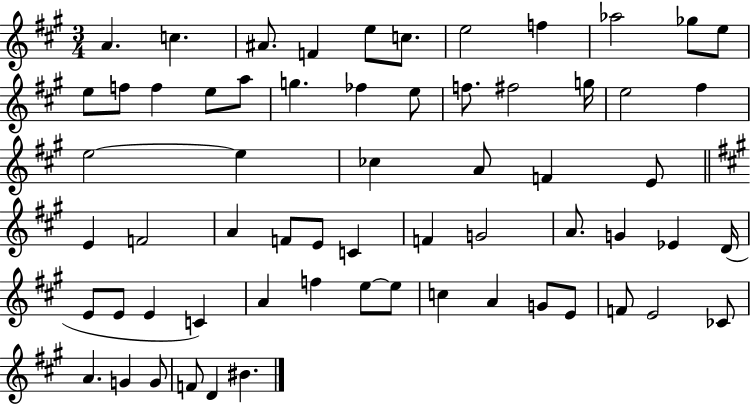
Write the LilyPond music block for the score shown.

{
  \clef treble
  \numericTimeSignature
  \time 3/4
  \key a \major
  a'4. c''4. | ais'8. f'4 e''8 c''8. | e''2 f''4 | aes''2 ges''8 e''8 | \break e''8 f''8 f''4 e''8 a''8 | g''4. fes''4 e''8 | f''8. fis''2 g''16 | e''2 fis''4 | \break e''2~ e''4 | ces''4 a'8 f'4 e'8 | \bar "||" \break \key a \major e'4 f'2 | a'4 f'8 e'8 c'4 | f'4 g'2 | a'8. g'4 ees'4 d'16( | \break e'8 e'8 e'4 c'4) | a'4 f''4 e''8~ e''8 | c''4 a'4 g'8 e'8 | f'8 e'2 ces'8 | \break a'4. g'4 g'8 | f'8 d'4 bis'4. | \bar "|."
}